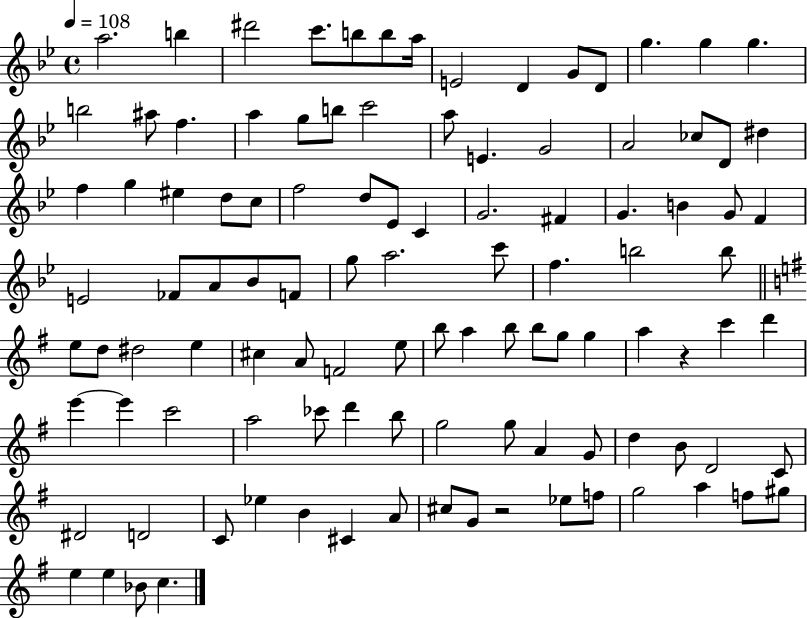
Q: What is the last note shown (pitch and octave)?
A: C5